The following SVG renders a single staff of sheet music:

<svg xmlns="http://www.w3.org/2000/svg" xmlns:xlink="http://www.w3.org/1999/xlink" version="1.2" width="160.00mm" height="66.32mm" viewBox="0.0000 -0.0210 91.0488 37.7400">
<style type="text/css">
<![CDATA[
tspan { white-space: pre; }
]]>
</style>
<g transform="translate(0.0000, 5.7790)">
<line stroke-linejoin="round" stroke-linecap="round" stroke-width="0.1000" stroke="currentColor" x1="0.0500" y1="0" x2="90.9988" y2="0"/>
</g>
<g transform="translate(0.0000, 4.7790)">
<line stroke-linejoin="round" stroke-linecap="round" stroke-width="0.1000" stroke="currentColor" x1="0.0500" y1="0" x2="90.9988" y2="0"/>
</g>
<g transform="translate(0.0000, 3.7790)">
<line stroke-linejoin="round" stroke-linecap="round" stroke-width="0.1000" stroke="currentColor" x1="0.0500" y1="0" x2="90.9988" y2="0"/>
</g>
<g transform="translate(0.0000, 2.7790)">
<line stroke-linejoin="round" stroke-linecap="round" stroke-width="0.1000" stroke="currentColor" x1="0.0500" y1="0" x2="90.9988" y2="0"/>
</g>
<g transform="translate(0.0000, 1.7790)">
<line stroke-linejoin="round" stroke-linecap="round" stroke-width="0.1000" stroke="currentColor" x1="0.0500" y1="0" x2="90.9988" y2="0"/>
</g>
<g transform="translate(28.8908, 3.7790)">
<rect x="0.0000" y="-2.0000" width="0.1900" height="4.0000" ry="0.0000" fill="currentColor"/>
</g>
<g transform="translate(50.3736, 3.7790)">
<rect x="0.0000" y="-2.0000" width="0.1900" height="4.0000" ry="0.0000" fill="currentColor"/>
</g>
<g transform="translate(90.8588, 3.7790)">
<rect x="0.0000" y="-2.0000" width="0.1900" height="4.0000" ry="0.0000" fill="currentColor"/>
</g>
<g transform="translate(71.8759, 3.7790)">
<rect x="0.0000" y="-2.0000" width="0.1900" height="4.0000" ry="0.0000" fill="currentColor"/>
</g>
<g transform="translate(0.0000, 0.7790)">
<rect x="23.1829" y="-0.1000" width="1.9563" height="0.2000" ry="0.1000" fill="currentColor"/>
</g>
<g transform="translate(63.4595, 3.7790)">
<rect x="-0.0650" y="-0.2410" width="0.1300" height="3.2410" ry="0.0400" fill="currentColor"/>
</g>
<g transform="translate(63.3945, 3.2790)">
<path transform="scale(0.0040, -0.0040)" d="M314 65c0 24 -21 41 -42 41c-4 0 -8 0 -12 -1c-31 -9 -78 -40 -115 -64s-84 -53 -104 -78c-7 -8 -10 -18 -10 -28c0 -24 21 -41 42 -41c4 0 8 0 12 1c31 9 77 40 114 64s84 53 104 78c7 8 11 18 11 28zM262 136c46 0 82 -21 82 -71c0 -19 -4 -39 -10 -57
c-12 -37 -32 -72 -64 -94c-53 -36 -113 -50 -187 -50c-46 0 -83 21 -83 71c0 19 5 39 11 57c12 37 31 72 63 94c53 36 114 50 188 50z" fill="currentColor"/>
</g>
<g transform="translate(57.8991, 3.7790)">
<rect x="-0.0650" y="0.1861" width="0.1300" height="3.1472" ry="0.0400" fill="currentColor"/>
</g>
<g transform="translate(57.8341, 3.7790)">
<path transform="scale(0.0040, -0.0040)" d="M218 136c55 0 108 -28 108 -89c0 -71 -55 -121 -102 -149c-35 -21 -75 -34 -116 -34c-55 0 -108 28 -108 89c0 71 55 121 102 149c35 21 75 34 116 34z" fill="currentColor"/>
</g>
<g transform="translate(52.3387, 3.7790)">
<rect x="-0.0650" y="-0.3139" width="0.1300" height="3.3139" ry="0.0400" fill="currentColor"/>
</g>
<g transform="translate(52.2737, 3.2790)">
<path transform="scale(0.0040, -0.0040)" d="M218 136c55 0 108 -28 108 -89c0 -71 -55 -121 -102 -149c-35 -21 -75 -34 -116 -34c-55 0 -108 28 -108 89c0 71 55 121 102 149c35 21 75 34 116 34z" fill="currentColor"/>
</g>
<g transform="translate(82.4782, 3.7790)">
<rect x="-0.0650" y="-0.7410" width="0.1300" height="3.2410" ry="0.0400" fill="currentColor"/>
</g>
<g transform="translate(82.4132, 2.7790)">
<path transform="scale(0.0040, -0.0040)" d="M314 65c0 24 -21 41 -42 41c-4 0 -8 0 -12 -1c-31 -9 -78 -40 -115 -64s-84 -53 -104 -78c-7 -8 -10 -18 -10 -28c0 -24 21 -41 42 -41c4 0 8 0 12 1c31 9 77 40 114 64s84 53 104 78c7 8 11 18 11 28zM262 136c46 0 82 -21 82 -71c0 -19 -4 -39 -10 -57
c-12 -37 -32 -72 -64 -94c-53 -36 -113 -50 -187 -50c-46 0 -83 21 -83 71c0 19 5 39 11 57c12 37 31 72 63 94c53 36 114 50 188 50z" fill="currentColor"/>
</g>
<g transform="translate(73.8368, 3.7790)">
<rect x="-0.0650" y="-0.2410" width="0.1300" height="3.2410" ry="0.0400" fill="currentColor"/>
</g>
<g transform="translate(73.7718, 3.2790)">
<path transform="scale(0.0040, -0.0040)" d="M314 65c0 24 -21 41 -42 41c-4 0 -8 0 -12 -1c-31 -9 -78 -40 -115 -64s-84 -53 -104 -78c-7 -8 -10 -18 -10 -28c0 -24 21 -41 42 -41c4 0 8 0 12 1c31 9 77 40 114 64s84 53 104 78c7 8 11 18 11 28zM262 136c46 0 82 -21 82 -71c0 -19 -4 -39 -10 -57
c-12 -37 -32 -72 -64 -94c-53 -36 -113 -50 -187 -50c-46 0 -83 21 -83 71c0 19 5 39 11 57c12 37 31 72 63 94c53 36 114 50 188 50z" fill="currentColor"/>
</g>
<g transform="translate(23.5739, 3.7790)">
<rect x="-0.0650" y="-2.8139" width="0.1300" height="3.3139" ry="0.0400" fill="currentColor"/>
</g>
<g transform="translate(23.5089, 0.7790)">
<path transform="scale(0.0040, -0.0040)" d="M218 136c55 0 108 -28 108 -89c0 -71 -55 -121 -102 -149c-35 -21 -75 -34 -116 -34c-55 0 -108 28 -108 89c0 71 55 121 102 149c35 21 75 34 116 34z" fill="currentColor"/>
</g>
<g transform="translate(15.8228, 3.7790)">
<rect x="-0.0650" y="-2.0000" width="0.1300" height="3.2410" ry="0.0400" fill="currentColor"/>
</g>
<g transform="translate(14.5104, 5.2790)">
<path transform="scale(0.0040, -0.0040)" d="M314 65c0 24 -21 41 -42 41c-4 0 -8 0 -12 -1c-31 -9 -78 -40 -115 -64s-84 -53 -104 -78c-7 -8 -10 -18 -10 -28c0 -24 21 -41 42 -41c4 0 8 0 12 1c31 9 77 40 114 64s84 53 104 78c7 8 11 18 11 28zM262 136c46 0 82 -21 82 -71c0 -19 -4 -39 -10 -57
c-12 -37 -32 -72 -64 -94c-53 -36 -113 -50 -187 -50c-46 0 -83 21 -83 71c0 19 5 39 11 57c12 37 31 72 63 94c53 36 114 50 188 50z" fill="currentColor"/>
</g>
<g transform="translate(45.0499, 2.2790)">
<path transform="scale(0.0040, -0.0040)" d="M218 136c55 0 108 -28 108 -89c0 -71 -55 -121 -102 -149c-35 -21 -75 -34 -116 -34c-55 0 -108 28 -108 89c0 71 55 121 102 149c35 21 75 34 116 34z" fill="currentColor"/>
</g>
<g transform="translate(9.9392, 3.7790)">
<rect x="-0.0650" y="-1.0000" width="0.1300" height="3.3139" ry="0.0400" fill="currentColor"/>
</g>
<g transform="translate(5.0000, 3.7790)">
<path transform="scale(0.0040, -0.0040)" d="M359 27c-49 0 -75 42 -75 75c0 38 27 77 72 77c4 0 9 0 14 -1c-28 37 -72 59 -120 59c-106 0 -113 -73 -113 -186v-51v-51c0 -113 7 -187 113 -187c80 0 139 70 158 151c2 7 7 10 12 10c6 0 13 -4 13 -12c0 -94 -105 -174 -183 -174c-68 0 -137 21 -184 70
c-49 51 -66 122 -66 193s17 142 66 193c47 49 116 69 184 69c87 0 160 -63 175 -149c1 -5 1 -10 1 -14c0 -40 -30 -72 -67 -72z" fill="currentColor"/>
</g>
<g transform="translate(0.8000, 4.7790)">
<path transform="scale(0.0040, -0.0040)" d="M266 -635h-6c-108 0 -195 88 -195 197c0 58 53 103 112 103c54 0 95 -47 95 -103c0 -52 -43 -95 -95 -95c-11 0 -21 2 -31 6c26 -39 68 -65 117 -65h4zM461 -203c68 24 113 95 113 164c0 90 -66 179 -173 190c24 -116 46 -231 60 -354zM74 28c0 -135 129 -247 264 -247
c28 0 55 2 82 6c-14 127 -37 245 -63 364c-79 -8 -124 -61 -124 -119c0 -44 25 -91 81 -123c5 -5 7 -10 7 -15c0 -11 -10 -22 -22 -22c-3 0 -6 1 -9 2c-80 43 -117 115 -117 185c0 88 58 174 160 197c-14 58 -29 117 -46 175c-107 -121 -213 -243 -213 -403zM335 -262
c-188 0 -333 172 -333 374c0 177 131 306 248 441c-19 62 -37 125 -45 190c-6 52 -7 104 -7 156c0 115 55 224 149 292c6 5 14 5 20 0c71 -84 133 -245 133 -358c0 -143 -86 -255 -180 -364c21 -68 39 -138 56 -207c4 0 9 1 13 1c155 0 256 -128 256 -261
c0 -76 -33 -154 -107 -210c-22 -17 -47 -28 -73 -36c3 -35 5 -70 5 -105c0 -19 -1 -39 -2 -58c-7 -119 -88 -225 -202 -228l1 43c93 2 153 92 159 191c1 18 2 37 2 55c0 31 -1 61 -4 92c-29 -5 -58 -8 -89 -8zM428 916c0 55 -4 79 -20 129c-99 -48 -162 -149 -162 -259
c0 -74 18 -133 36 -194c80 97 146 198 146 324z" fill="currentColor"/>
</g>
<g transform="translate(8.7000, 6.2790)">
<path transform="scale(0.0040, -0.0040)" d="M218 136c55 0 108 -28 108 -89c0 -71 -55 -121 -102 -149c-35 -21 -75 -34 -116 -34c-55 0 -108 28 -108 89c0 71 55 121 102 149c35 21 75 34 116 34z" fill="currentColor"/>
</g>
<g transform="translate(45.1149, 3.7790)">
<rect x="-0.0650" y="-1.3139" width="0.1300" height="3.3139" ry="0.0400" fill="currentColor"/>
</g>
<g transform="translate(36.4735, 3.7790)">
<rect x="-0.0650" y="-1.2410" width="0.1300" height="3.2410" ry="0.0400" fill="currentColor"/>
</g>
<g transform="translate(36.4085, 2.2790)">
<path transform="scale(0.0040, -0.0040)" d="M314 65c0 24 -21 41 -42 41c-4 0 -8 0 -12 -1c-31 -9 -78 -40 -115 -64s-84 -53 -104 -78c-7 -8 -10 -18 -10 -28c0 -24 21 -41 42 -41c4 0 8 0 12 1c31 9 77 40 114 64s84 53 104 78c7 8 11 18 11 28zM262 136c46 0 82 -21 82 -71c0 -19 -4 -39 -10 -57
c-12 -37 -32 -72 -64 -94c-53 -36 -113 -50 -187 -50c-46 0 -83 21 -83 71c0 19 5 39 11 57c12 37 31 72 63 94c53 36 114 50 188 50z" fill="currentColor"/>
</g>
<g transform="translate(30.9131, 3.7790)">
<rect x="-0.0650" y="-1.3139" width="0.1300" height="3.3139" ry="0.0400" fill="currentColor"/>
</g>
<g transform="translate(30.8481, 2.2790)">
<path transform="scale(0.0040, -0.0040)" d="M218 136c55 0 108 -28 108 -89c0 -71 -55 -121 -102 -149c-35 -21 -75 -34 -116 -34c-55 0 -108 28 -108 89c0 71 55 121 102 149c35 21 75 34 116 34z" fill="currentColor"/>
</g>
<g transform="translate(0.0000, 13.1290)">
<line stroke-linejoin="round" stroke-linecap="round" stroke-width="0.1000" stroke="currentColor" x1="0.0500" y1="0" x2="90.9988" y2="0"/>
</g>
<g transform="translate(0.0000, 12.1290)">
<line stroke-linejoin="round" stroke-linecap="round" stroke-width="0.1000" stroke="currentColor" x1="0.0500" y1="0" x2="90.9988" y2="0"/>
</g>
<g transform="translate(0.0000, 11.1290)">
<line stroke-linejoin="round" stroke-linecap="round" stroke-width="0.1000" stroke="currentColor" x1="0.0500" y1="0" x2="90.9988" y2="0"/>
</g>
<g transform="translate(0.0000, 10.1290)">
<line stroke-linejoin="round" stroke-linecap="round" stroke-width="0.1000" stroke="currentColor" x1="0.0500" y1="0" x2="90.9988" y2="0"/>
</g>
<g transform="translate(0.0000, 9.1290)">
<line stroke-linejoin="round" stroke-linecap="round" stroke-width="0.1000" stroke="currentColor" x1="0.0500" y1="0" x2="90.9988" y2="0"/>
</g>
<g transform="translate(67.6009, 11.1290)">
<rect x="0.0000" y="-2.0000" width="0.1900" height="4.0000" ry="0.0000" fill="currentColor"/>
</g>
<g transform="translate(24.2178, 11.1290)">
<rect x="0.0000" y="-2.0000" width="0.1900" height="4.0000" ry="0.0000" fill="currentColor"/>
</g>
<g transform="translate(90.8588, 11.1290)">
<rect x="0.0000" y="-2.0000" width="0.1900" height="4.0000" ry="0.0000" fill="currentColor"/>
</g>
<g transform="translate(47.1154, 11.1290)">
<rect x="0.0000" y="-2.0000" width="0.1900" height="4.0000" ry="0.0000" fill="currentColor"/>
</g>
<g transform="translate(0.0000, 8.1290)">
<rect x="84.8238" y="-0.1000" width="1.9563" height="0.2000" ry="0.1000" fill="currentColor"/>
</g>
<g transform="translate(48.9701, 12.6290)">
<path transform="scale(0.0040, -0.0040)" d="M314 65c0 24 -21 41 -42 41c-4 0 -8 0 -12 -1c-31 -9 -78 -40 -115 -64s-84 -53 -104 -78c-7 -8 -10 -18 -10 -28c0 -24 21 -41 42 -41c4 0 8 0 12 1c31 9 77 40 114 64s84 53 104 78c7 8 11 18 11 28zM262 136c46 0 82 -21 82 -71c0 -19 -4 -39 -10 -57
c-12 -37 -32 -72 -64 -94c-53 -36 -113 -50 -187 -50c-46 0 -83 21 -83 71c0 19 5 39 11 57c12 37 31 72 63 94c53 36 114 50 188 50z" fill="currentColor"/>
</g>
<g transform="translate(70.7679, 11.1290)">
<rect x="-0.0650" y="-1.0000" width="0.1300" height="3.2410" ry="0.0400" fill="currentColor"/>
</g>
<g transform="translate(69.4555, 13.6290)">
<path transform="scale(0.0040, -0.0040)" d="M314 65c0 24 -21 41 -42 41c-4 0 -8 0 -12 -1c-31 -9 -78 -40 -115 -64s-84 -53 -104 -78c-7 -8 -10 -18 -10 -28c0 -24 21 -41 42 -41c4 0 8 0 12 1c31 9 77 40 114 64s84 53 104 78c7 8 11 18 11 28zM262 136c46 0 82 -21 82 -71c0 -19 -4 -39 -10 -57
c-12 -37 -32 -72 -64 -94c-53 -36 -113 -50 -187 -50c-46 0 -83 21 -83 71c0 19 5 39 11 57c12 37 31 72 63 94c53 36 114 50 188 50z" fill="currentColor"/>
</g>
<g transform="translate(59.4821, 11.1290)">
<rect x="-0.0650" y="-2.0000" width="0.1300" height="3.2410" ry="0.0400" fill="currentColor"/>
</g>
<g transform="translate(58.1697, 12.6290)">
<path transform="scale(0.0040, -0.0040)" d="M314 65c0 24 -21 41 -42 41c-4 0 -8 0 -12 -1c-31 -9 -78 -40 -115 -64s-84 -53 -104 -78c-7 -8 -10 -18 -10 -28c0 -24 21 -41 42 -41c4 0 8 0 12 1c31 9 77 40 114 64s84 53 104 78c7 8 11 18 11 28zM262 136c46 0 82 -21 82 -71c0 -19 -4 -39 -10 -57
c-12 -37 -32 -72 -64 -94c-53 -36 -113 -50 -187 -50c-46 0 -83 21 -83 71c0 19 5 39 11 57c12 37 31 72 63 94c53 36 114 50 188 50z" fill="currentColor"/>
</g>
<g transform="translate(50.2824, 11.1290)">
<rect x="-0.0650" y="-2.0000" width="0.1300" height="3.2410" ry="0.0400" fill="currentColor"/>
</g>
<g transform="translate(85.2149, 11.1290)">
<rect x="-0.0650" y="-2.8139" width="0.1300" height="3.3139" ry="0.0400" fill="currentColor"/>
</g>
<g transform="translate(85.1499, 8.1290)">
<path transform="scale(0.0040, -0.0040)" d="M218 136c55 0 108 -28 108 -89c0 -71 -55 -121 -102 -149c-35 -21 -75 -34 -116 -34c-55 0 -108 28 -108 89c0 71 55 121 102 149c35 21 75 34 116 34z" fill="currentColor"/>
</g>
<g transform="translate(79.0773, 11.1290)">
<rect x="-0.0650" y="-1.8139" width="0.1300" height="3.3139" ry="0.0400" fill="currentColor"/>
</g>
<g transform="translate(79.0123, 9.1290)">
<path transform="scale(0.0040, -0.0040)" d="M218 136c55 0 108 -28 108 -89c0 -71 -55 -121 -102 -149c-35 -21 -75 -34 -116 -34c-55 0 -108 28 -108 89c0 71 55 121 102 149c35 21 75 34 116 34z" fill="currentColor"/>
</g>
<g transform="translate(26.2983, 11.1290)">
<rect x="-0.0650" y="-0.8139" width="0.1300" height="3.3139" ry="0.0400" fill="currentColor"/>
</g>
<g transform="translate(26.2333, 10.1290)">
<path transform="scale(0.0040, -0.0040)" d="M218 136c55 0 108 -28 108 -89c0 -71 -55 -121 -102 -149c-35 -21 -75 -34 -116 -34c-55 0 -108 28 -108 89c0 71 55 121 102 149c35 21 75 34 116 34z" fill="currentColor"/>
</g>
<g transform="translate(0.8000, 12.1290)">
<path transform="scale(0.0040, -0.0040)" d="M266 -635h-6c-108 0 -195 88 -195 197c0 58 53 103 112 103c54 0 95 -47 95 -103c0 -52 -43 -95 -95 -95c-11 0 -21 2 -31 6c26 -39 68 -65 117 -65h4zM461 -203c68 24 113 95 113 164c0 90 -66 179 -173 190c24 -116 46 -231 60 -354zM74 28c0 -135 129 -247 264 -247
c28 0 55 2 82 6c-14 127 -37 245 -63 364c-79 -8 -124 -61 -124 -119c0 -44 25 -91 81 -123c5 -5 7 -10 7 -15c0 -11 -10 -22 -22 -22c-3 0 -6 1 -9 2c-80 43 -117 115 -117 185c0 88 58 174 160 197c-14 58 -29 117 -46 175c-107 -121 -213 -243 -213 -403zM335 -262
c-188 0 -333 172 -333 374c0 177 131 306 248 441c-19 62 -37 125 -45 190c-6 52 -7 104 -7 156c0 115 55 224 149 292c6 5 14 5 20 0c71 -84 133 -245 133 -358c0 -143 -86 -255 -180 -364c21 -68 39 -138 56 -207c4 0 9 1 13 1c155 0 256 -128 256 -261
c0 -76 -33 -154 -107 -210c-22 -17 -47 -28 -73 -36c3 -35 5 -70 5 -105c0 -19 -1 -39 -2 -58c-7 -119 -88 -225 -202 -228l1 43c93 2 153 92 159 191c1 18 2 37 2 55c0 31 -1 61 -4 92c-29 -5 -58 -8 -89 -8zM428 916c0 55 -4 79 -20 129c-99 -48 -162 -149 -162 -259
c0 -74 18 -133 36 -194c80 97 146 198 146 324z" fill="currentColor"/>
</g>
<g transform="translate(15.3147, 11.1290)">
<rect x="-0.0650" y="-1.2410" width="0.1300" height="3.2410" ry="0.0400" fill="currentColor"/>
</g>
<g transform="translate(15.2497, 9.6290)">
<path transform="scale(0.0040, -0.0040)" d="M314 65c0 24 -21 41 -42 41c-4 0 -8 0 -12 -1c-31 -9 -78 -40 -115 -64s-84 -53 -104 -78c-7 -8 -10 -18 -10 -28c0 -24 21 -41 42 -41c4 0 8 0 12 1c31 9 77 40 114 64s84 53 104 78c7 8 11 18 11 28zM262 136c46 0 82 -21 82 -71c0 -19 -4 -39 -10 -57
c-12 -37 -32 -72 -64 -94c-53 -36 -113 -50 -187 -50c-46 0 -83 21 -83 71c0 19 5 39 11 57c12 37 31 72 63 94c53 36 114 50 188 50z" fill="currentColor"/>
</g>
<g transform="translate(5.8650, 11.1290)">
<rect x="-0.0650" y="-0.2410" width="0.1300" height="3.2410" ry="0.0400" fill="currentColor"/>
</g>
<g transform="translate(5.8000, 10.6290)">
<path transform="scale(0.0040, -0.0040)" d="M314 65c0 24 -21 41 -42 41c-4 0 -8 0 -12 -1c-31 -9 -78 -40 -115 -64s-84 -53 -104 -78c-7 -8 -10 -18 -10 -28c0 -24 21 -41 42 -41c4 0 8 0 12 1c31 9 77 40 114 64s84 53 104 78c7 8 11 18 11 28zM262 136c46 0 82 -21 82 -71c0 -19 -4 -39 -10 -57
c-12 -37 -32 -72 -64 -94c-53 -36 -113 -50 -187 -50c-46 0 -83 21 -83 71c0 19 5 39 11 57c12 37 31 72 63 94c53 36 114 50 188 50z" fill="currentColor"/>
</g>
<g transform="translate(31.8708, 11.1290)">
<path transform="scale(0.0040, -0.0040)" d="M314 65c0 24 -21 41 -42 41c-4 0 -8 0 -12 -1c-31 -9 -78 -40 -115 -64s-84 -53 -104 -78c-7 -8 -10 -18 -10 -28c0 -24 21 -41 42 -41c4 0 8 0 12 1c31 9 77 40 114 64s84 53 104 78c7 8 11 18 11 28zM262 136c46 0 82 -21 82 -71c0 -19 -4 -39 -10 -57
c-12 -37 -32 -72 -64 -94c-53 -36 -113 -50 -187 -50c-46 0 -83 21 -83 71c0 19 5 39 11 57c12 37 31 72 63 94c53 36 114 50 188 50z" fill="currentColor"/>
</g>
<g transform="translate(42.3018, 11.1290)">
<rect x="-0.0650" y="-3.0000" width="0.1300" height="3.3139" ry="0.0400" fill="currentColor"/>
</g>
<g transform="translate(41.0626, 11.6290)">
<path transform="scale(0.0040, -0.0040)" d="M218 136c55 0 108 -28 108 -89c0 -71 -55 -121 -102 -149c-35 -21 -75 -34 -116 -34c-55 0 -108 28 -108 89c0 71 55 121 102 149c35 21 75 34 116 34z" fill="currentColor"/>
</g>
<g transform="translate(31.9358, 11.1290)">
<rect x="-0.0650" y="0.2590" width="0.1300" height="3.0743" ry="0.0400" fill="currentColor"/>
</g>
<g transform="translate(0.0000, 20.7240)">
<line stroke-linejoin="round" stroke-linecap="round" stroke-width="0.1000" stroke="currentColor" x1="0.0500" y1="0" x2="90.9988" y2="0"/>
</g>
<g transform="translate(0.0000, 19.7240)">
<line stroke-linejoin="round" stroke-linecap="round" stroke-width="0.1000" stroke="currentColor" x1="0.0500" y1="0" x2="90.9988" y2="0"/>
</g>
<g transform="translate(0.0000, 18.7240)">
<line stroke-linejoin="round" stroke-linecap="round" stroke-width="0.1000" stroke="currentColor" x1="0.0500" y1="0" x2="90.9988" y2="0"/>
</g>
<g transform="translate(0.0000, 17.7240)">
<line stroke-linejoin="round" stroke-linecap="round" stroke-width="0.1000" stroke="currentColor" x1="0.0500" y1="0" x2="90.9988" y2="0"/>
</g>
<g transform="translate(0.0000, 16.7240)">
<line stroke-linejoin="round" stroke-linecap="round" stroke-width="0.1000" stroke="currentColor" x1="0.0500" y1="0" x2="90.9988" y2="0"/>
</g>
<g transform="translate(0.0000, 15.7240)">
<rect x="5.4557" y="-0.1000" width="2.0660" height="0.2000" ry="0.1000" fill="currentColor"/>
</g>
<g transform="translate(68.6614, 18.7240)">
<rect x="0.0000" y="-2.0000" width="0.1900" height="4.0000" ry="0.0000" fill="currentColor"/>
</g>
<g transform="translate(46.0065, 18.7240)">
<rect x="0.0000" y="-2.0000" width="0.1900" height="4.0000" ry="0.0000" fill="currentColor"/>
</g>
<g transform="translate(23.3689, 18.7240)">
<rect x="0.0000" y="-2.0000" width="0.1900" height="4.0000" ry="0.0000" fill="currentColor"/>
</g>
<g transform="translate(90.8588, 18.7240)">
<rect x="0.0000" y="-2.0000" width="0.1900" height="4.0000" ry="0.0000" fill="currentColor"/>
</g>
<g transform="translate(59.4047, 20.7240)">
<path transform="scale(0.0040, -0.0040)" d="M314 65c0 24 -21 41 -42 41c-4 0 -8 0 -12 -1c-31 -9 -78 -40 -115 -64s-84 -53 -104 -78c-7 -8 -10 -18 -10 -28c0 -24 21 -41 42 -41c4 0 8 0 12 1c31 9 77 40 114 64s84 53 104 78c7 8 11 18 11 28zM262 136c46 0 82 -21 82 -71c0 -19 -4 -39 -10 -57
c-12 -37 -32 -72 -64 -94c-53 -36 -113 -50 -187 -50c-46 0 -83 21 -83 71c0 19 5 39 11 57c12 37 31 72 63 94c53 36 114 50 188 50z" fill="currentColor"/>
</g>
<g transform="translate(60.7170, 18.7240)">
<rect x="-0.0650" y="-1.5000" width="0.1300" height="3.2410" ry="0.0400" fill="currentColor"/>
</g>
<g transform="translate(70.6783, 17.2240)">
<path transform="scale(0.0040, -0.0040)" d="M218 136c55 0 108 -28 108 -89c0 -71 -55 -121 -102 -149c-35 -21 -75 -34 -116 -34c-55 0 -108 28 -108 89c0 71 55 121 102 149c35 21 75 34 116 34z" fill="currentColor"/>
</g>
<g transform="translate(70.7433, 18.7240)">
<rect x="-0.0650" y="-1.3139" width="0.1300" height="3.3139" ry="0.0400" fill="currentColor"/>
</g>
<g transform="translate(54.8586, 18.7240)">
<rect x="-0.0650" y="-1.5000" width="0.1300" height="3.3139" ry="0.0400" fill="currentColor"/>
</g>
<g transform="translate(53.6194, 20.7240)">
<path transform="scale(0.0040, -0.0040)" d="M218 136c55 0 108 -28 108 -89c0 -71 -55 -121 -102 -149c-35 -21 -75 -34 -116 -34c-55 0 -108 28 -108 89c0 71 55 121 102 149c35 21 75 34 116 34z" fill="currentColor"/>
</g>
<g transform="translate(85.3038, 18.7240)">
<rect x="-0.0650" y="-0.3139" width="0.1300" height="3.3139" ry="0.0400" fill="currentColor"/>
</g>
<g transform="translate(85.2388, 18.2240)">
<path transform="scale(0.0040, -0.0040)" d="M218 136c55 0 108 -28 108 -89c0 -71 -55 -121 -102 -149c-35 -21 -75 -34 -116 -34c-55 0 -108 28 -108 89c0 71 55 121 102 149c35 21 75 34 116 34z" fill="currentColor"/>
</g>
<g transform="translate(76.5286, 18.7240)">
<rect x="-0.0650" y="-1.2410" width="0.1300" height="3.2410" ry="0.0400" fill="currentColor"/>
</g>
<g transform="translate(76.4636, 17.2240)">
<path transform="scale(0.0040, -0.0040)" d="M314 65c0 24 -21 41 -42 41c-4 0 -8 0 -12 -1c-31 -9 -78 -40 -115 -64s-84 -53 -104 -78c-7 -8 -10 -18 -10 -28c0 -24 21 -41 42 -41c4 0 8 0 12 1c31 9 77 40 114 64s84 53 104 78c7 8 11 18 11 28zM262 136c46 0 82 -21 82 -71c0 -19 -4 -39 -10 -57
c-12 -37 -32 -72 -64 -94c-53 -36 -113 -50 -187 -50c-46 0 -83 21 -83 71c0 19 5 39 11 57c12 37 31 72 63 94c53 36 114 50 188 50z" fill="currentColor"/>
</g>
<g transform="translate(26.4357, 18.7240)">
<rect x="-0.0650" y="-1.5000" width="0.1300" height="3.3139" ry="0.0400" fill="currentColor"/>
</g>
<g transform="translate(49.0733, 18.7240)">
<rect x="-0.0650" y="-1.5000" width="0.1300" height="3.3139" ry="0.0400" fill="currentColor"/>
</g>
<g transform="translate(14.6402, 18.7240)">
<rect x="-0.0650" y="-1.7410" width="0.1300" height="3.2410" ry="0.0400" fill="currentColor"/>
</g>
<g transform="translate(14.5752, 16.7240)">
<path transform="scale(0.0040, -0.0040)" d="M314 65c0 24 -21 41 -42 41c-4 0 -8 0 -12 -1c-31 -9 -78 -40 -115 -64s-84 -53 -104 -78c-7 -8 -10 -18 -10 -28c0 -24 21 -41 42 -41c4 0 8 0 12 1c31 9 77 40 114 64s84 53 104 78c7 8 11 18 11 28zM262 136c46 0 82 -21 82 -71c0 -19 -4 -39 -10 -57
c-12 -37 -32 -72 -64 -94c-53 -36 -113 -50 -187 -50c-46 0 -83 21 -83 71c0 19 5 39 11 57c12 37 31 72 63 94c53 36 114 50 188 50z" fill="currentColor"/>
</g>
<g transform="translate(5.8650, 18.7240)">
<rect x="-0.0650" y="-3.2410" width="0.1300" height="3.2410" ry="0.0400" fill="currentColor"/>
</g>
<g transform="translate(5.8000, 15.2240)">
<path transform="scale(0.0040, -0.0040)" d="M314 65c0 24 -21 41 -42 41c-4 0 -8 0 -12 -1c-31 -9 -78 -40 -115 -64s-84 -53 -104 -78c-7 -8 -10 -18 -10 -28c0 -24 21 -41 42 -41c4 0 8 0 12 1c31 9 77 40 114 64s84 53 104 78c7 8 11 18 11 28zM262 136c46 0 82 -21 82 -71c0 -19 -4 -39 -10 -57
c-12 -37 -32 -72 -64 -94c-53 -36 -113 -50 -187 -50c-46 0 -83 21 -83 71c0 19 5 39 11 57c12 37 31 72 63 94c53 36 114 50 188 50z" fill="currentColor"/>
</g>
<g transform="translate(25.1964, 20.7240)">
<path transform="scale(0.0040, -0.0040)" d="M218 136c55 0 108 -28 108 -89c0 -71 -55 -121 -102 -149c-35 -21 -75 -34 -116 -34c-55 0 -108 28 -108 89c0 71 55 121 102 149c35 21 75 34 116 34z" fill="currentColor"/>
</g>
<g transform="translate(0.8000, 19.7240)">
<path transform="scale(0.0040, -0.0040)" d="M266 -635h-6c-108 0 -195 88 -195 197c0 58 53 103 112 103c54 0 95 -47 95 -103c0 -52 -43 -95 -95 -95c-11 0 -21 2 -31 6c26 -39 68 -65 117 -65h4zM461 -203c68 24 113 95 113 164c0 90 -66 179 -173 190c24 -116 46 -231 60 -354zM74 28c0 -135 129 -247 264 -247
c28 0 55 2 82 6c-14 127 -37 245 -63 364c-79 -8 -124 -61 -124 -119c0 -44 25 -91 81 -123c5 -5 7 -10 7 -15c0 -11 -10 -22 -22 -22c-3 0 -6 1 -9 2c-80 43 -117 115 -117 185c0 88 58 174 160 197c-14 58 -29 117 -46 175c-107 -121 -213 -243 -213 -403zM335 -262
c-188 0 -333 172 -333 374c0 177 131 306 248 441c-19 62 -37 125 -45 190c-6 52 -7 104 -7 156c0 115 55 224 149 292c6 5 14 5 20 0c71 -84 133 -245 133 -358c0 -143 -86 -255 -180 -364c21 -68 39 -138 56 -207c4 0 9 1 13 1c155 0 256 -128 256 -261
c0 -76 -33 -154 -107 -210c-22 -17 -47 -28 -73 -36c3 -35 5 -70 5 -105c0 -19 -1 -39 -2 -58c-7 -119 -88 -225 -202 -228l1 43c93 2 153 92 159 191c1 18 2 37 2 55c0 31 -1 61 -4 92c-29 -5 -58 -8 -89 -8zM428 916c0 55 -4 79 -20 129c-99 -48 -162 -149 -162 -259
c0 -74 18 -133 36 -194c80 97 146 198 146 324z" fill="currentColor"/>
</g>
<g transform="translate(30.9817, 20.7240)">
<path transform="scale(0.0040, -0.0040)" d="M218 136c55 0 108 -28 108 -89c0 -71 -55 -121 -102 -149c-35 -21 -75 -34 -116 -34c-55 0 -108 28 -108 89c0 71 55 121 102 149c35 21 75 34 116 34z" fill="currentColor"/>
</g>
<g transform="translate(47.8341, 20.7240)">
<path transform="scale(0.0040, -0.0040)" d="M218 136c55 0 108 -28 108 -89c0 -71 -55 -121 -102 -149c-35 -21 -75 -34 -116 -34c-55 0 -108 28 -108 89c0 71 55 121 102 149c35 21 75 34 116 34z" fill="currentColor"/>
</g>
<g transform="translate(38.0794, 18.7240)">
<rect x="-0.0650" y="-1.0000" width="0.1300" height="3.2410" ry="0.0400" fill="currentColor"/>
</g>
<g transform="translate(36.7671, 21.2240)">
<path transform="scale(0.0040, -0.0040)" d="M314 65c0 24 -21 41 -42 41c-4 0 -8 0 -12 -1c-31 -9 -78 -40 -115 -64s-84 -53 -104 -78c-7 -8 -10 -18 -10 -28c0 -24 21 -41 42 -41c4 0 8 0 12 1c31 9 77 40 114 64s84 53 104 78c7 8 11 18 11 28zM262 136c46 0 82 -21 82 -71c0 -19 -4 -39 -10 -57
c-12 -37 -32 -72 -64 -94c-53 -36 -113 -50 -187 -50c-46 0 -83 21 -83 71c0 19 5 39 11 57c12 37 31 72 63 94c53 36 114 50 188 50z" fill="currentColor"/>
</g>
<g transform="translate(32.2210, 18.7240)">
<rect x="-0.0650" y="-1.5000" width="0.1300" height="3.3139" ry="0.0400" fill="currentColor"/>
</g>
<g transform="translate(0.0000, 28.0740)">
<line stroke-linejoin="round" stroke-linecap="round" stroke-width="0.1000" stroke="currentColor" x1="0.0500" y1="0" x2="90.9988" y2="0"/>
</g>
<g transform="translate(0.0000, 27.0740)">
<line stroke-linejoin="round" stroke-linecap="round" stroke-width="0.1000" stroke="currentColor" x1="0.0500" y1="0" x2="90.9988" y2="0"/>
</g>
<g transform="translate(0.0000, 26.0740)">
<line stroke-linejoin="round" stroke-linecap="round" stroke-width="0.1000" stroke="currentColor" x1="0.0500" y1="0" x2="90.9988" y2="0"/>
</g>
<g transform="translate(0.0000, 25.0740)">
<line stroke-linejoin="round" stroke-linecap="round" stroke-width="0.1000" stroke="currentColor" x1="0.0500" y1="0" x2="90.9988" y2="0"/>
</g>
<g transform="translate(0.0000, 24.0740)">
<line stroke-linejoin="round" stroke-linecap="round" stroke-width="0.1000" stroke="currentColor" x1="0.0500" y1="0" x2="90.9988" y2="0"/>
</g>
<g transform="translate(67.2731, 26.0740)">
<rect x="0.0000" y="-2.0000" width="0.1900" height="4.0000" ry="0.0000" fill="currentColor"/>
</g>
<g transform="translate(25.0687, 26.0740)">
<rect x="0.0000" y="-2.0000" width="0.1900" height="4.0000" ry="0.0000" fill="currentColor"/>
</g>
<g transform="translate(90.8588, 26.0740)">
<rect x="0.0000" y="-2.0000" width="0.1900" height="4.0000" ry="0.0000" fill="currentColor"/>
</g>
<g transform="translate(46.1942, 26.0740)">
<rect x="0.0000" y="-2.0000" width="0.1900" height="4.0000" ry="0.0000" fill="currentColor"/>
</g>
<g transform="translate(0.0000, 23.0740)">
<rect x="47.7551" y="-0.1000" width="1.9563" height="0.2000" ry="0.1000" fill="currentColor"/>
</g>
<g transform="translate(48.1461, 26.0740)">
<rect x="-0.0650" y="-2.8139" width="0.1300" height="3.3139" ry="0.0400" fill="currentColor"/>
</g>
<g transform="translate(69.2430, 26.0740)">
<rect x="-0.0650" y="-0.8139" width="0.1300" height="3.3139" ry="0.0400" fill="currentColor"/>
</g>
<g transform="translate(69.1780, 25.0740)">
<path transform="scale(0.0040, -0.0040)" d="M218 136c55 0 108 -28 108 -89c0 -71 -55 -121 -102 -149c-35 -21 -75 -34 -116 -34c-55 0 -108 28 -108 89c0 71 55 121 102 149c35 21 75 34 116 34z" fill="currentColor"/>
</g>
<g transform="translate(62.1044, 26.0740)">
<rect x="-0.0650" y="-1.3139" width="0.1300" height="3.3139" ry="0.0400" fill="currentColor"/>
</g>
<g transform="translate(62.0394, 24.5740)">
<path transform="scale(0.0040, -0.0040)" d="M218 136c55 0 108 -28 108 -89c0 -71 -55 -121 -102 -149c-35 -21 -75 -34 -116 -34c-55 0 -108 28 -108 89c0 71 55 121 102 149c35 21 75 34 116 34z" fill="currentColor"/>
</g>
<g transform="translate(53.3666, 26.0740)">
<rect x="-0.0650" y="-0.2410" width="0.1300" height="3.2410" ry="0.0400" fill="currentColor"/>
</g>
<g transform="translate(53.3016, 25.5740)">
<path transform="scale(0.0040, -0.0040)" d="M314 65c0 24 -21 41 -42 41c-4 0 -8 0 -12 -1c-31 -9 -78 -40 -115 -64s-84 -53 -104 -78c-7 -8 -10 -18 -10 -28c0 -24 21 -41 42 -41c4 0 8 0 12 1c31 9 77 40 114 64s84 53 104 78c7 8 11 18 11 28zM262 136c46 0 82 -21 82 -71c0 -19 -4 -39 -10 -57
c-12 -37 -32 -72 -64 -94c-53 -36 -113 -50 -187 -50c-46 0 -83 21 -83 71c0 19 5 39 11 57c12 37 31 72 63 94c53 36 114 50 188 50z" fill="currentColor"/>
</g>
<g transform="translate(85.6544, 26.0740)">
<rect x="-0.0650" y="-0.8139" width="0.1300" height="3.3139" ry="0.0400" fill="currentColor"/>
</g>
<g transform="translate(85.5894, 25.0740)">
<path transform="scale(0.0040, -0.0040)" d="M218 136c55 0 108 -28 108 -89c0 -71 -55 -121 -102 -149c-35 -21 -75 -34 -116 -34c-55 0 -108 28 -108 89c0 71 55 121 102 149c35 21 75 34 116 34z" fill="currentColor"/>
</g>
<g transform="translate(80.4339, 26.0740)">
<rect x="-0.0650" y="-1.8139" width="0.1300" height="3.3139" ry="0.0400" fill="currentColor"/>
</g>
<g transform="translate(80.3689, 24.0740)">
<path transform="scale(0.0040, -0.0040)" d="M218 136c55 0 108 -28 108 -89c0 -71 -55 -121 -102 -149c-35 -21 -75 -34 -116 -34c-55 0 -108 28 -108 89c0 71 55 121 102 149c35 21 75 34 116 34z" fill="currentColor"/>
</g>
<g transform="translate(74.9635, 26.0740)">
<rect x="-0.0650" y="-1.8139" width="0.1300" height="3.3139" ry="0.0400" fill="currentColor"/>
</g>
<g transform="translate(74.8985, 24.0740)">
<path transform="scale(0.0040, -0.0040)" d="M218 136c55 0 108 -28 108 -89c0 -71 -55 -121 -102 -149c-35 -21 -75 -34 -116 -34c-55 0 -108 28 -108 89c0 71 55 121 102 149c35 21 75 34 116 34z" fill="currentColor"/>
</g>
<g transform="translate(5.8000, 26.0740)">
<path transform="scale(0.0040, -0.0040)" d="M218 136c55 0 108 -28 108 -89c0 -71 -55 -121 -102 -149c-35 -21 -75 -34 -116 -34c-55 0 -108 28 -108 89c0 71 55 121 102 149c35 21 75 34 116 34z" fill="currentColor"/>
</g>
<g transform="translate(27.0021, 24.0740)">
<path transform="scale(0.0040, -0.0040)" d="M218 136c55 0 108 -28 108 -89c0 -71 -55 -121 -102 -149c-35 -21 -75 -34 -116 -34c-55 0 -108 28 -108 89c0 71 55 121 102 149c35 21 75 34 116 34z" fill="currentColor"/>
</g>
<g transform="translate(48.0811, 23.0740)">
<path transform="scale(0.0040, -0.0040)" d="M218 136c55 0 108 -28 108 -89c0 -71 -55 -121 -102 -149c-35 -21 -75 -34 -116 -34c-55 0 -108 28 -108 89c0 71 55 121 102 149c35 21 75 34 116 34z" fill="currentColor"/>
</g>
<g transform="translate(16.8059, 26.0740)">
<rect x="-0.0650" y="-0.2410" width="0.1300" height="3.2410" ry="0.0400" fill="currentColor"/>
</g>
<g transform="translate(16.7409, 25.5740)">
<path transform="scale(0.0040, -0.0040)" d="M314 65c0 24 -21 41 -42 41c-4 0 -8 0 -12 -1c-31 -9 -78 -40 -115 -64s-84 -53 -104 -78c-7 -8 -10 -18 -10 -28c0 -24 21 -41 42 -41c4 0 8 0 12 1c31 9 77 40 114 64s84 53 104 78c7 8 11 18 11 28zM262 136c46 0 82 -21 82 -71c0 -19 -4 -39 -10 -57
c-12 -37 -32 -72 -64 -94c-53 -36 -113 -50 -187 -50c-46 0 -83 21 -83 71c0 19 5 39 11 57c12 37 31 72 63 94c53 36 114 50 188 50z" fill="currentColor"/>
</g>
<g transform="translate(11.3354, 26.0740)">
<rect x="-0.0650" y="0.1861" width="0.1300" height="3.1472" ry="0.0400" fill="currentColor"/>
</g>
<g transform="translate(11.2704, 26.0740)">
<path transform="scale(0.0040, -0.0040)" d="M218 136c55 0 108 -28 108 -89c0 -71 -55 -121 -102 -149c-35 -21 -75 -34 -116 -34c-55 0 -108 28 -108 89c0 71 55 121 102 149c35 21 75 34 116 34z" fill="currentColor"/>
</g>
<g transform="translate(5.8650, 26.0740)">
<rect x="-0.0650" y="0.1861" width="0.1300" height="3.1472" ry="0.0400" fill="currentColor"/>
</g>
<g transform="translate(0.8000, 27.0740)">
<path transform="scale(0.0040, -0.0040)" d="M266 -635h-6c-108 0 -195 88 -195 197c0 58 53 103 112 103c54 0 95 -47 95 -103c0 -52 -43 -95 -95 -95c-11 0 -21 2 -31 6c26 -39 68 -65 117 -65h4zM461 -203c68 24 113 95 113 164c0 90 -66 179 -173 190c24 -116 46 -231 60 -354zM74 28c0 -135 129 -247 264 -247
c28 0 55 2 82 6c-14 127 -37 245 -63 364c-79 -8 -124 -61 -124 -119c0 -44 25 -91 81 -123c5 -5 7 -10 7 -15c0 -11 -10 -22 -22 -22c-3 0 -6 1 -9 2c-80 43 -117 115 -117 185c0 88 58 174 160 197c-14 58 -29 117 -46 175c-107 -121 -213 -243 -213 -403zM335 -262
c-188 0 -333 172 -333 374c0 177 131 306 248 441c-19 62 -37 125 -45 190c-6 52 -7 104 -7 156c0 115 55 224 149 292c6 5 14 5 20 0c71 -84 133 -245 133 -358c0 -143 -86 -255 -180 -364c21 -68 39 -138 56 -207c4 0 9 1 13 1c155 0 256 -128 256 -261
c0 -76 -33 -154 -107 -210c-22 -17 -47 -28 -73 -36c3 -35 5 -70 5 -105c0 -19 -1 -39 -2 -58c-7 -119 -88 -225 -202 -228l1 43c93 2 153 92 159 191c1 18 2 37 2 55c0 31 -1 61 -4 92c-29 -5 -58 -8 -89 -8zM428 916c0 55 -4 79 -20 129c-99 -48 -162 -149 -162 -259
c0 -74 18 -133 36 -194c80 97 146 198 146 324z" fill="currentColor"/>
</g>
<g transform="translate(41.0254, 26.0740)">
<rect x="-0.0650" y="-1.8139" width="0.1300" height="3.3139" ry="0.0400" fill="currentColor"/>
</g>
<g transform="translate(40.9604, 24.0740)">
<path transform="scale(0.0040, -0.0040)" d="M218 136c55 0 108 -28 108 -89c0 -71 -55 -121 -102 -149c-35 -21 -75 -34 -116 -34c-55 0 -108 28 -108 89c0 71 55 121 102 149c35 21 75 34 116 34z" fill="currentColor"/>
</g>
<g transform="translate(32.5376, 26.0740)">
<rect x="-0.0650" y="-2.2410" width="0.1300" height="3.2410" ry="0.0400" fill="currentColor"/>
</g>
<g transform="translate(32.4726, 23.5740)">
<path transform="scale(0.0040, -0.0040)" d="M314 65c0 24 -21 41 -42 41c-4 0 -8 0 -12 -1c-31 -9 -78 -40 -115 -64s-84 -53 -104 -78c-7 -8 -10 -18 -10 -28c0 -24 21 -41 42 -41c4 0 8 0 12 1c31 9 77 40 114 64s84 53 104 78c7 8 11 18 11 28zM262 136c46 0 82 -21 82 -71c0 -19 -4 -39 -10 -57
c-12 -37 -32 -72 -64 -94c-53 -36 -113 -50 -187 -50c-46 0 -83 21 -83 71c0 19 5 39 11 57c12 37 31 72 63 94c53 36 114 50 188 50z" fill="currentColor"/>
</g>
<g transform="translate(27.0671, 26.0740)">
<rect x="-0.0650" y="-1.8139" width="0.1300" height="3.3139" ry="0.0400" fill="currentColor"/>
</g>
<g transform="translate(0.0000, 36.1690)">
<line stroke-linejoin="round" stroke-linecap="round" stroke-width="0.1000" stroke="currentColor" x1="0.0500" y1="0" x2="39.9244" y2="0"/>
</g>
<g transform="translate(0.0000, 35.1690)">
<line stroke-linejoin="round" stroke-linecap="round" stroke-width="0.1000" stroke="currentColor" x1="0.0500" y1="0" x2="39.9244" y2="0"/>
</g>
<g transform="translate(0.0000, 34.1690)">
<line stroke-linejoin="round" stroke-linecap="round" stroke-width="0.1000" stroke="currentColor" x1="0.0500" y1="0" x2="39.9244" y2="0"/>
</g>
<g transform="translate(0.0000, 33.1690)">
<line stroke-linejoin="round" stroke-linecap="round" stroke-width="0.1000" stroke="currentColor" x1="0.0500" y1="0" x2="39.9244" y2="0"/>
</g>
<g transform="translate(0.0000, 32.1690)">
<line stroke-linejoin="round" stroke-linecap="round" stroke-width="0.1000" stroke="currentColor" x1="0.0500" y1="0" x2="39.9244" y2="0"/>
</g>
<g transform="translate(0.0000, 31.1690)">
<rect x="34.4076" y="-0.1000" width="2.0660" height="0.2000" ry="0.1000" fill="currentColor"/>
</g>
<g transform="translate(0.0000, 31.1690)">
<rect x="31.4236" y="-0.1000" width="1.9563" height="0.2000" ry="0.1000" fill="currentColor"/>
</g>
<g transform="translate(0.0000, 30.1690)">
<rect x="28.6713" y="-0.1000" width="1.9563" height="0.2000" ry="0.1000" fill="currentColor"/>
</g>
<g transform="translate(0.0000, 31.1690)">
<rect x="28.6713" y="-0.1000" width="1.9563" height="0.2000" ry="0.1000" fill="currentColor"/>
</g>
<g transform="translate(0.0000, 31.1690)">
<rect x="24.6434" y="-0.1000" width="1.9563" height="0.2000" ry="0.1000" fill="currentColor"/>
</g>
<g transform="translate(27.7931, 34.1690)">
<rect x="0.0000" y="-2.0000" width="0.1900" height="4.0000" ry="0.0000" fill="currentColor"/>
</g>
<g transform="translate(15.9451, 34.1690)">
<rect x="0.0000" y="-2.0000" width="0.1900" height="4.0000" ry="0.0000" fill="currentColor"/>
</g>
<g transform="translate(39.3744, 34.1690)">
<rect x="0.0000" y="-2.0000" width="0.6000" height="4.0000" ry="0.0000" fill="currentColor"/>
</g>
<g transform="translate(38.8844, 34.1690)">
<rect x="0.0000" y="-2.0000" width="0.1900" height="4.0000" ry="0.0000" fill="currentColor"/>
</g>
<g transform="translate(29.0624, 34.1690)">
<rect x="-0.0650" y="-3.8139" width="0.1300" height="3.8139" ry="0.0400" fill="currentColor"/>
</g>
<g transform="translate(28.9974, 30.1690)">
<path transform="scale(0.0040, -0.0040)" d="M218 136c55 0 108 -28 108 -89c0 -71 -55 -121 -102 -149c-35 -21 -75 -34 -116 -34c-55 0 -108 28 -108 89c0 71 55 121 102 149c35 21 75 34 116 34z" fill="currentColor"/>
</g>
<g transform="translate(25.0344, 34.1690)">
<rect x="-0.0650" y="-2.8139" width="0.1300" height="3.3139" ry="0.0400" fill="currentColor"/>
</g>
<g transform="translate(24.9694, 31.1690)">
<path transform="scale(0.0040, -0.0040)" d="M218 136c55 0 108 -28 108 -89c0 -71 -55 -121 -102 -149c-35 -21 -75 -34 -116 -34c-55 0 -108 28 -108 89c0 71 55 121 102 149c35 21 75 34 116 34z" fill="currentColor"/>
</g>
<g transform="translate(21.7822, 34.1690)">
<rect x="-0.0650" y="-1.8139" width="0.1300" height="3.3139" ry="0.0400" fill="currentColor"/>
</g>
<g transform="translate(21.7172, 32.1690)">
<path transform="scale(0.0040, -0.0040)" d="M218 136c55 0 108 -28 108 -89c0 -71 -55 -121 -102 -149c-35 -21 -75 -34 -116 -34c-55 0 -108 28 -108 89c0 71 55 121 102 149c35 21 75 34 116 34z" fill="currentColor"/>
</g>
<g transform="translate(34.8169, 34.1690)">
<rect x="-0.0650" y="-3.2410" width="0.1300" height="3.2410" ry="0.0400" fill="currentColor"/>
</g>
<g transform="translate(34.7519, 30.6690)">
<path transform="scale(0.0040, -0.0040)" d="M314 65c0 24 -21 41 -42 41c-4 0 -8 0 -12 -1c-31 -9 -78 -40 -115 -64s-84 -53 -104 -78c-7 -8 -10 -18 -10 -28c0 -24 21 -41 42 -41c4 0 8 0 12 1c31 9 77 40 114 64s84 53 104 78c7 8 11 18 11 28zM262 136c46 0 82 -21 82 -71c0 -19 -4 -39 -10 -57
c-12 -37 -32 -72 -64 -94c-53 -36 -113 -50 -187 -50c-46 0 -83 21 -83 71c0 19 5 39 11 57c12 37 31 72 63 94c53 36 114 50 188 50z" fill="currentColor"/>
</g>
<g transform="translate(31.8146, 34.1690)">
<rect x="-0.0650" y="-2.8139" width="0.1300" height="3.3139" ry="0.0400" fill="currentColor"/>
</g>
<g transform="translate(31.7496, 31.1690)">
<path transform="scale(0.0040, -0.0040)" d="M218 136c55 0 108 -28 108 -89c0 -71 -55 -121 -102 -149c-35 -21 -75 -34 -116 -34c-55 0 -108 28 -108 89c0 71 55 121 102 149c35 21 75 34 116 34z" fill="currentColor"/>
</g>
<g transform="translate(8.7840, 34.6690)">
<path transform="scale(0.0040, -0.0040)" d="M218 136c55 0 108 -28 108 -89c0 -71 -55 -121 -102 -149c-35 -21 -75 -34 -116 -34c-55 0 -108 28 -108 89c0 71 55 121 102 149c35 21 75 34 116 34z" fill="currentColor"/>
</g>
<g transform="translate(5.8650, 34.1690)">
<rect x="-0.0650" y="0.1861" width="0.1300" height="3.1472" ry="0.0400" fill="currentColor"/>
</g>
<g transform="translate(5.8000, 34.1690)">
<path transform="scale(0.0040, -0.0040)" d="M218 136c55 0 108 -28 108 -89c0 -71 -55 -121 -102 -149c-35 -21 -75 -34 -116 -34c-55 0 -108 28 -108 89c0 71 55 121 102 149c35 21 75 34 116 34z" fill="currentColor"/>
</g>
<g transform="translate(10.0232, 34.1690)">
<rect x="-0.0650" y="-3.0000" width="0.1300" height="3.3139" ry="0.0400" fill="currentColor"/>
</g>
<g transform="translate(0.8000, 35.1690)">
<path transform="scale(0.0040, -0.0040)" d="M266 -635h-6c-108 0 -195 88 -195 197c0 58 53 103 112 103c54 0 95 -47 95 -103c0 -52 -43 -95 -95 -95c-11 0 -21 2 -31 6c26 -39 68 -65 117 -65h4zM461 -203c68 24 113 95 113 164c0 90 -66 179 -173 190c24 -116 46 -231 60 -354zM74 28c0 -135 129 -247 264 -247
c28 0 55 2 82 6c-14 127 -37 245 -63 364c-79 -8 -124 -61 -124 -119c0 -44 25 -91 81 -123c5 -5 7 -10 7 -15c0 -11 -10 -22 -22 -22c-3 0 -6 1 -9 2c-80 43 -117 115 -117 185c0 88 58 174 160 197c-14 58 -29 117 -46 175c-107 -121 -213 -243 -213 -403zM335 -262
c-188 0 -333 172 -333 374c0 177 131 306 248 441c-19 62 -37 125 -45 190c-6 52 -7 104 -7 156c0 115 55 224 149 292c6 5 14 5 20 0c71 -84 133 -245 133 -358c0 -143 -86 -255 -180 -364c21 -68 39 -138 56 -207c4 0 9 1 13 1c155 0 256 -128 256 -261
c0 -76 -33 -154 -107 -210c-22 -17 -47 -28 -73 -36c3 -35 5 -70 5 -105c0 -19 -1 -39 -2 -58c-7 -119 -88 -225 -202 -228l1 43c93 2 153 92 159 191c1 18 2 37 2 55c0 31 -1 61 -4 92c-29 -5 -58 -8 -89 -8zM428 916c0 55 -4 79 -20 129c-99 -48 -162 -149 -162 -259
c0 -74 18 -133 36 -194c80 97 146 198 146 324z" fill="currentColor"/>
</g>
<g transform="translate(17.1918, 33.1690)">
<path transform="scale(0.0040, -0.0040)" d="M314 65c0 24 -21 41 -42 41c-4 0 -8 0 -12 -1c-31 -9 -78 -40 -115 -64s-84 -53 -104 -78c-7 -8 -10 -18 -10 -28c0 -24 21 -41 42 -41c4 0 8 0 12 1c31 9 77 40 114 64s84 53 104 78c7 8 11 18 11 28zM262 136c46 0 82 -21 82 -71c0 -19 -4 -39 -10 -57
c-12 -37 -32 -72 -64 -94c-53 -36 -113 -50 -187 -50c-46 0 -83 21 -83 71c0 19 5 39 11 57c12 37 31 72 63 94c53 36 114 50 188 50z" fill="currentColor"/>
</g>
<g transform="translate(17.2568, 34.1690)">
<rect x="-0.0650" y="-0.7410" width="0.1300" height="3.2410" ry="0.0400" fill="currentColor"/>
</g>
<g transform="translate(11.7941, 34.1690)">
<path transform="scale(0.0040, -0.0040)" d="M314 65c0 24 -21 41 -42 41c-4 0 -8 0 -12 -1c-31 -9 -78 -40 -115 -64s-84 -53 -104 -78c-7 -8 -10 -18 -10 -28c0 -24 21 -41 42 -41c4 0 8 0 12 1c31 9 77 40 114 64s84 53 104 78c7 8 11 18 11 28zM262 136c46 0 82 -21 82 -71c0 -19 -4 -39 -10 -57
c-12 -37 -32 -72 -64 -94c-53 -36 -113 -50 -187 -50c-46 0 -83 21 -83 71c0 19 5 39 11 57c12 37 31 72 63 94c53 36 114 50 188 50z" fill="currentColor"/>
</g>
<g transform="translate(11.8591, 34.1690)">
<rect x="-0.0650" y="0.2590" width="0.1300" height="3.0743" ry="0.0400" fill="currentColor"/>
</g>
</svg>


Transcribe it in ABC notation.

X:1
T:
M:C
L:1/8
K:C
D2 F4 a2 | e2 e4 e2 | c2 B2 c4 | c4 d4 |
c4 e4 | d2 B4 A2 | F4 F4 | D4 f2 a2 |
b4 f4 | E2 E2 D4 | E2 E2 E4 | e2 e4 c2 |
B2 B2 c4 | f2 g4 f2 | a2 c4 e2 | d2 f2 f2 d2 |
B2 A2 B4 | d4 f2 a2 | c'2 a2 b4 |]